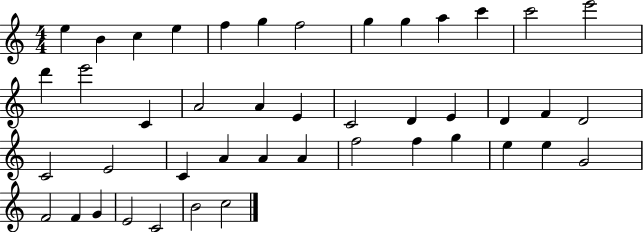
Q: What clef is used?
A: treble